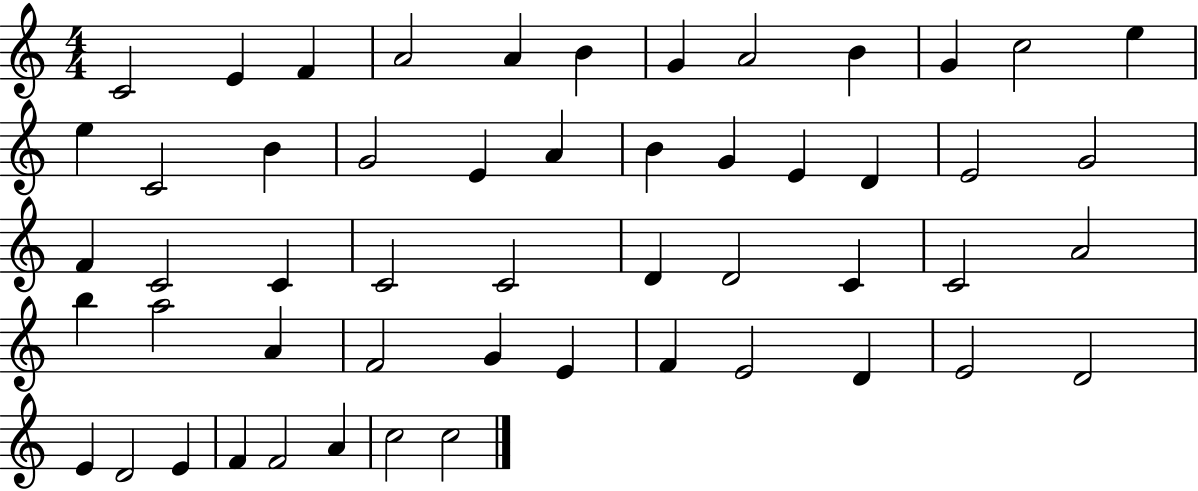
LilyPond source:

{
  \clef treble
  \numericTimeSignature
  \time 4/4
  \key c \major
  c'2 e'4 f'4 | a'2 a'4 b'4 | g'4 a'2 b'4 | g'4 c''2 e''4 | \break e''4 c'2 b'4 | g'2 e'4 a'4 | b'4 g'4 e'4 d'4 | e'2 g'2 | \break f'4 c'2 c'4 | c'2 c'2 | d'4 d'2 c'4 | c'2 a'2 | \break b''4 a''2 a'4 | f'2 g'4 e'4 | f'4 e'2 d'4 | e'2 d'2 | \break e'4 d'2 e'4 | f'4 f'2 a'4 | c''2 c''2 | \bar "|."
}